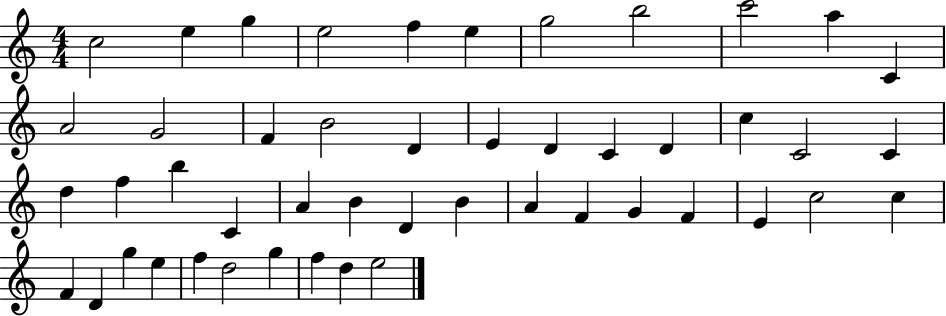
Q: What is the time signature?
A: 4/4